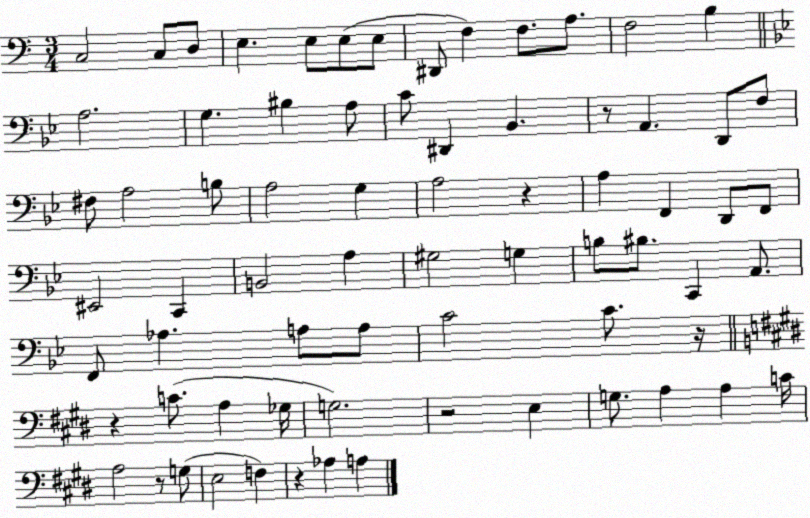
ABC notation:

X:1
T:
M:3/4
L:1/8
K:C clef=bass
C,4 C, D, | E,3 E, (E, E, | ^D,, F,2) F,3/2 A,3/2 | F,4 B,2 ||
K:Bb clef=bass
A,6 | G,3 ^B,2 A, | C ^D,,2 B,,3 | z A,,3 D,, F, |
^F, A,4 =B, | A,4 G,2 | A,4 z2 | A,2 F,,2 D,, F,, |
^E,,4 C,,2 | =B,,4 A,2 | ^G,4 =G,2 | =B, ^B,3/2 C,,2 A,,3/2 |
F,, _A,3 =A, =A, | C4 C3/2 z/2 ||
K:E clef=bass
z2 (=C3/2 A,2 _G,/2 | =G,6) | z4 E,2 | =G,3/2 A,2 A,2 =C/2 |
A,4 z (=G, | E,4 =F,2) | z2 _A,2 =A,2 |]